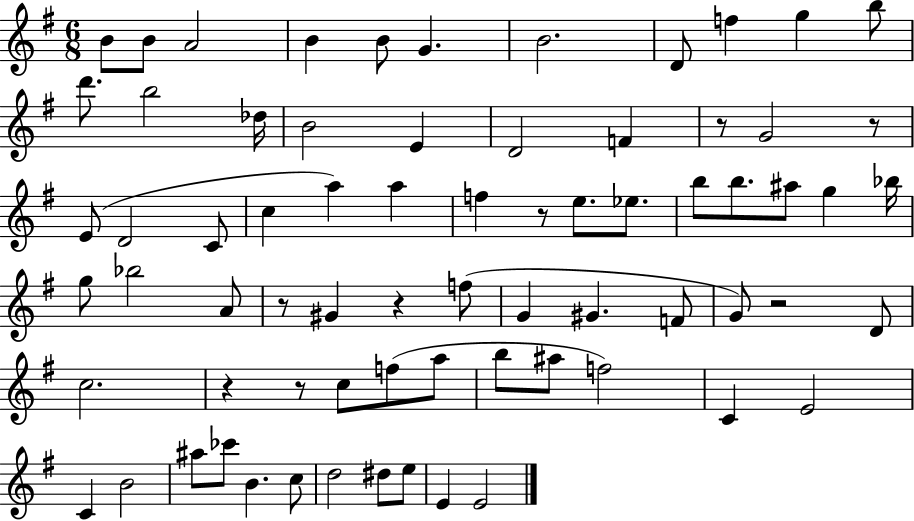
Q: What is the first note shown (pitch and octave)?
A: B4